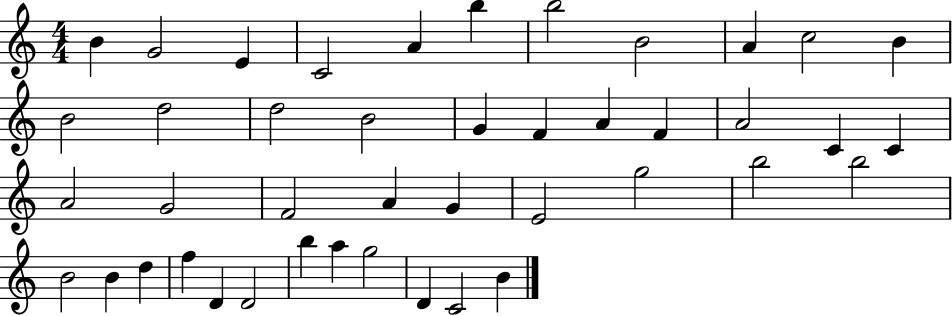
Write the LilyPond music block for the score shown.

{
  \clef treble
  \numericTimeSignature
  \time 4/4
  \key c \major
  b'4 g'2 e'4 | c'2 a'4 b''4 | b''2 b'2 | a'4 c''2 b'4 | \break b'2 d''2 | d''2 b'2 | g'4 f'4 a'4 f'4 | a'2 c'4 c'4 | \break a'2 g'2 | f'2 a'4 g'4 | e'2 g''2 | b''2 b''2 | \break b'2 b'4 d''4 | f''4 d'4 d'2 | b''4 a''4 g''2 | d'4 c'2 b'4 | \break \bar "|."
}